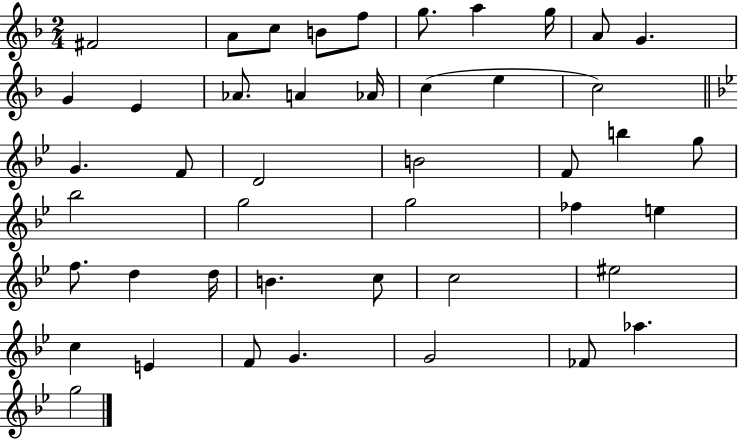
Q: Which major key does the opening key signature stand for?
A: F major